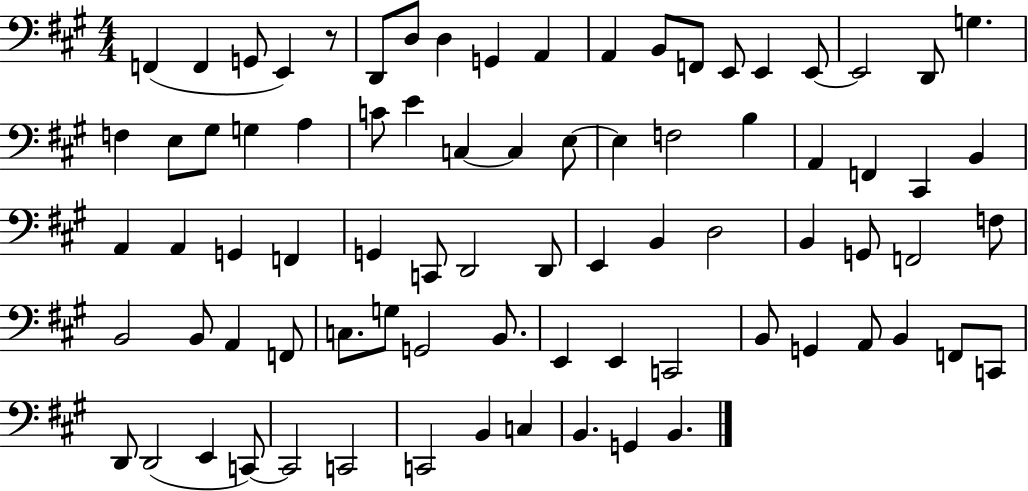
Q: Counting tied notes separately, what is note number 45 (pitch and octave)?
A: B2